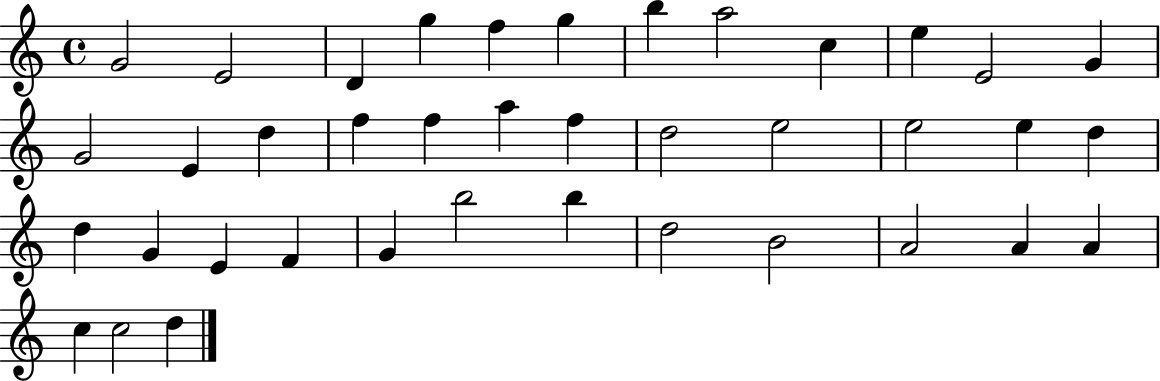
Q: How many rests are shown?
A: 0